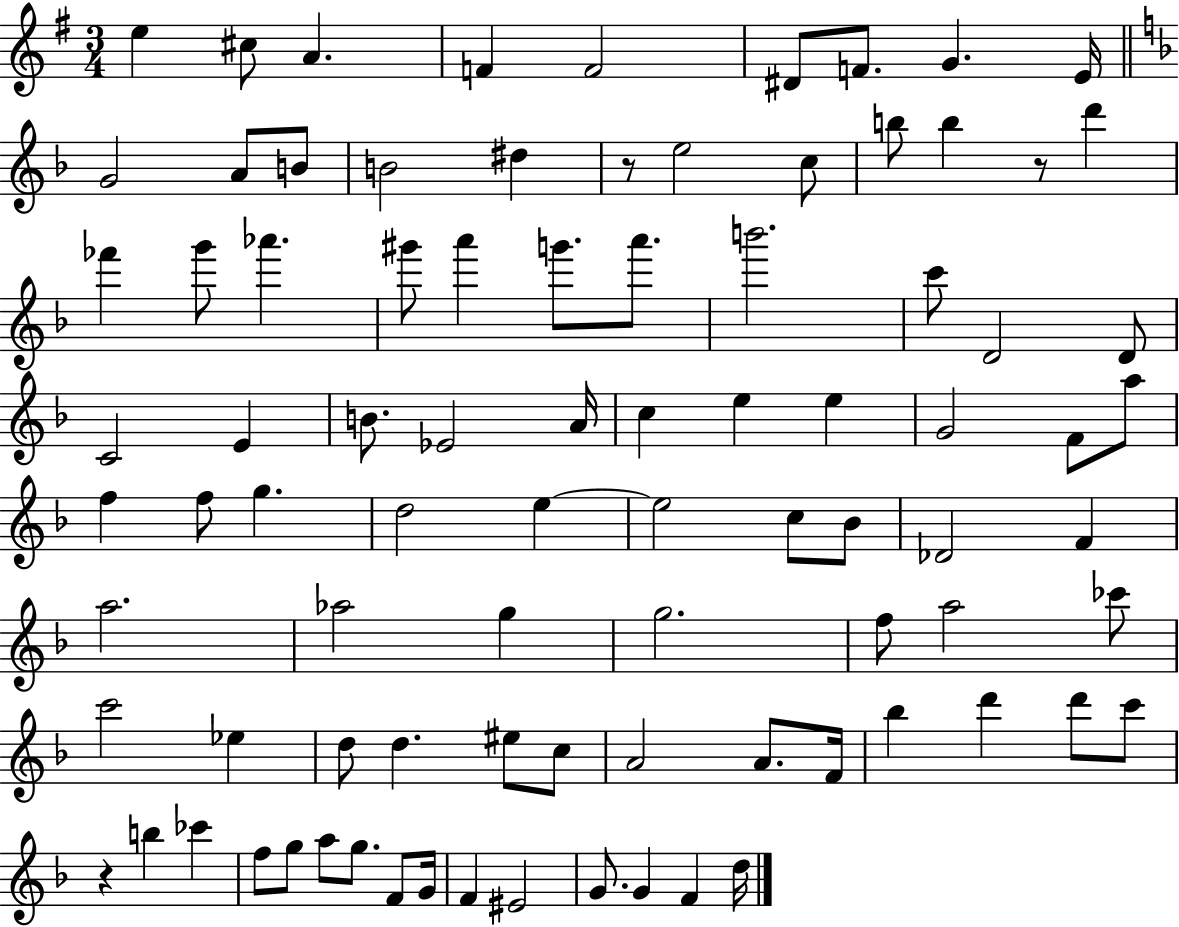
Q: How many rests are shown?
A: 3